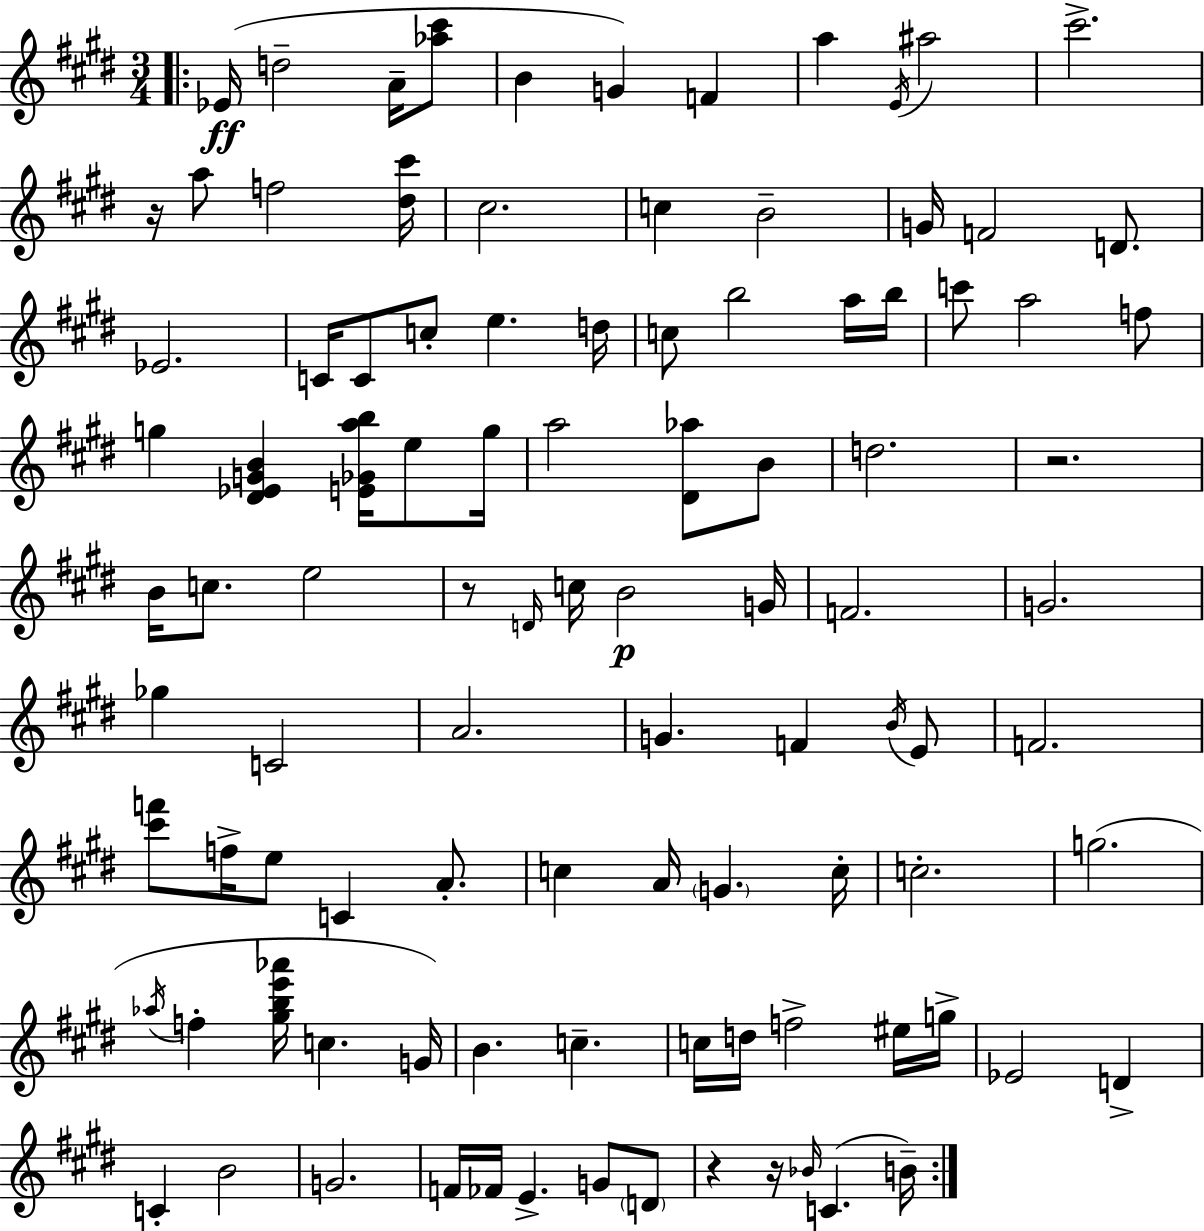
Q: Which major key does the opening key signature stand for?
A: E major